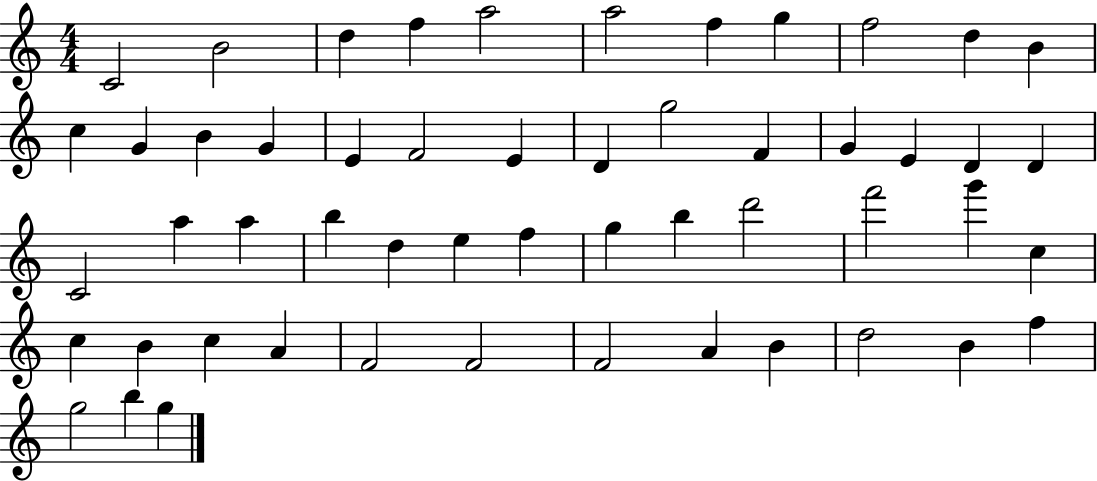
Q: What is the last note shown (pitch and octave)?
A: G5